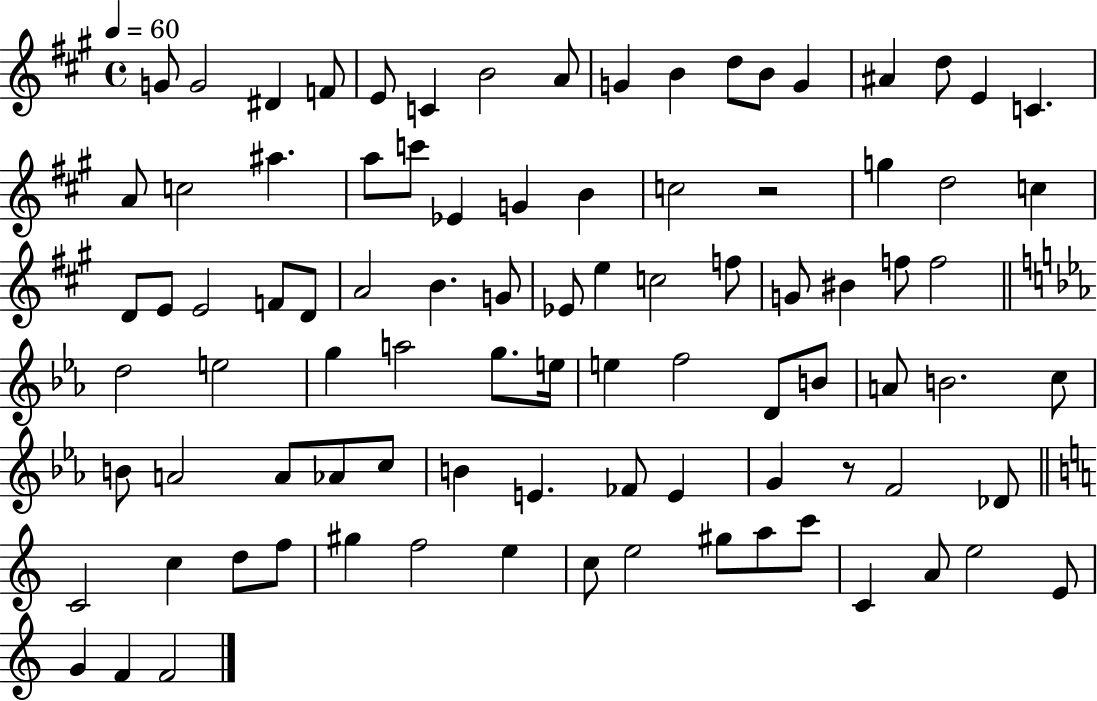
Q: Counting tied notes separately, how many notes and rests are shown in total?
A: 91